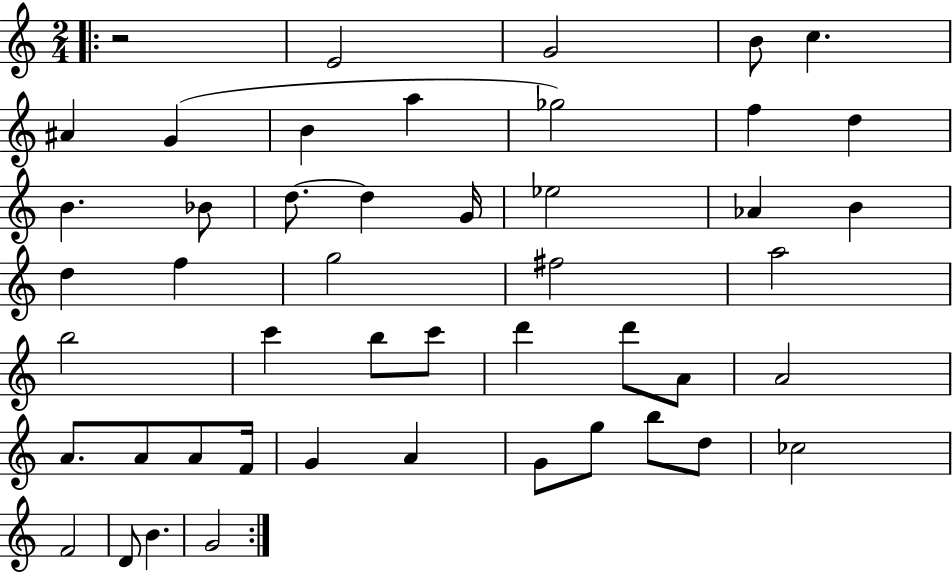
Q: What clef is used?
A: treble